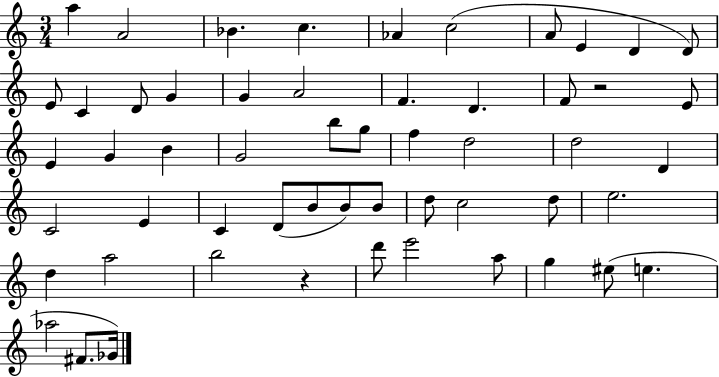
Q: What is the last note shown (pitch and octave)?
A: Gb4